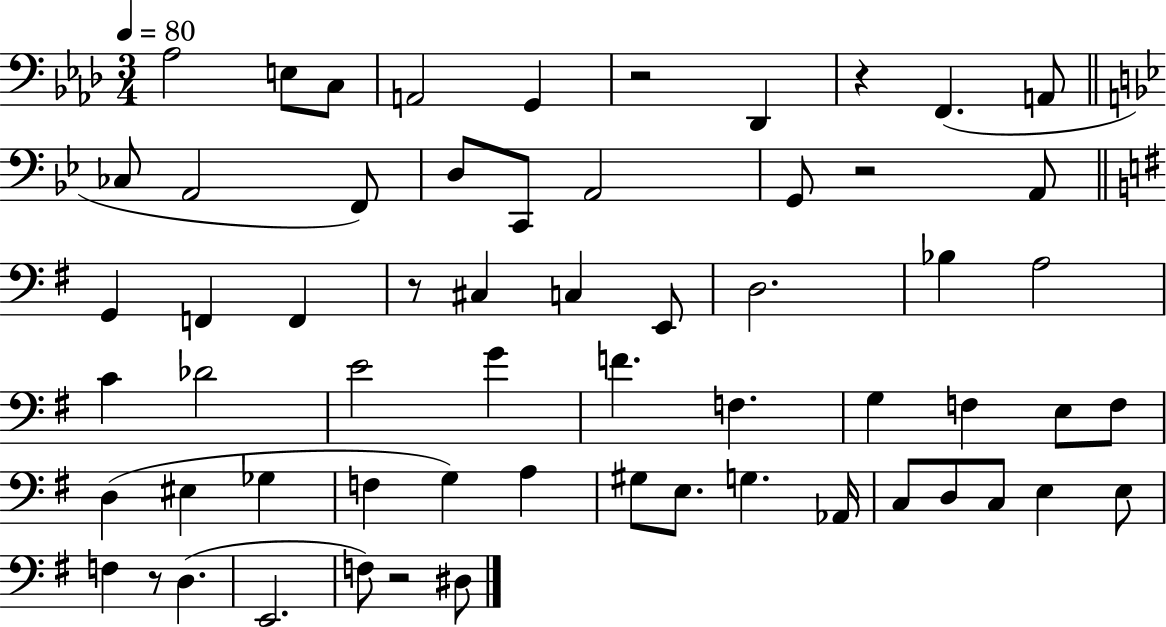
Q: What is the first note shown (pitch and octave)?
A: Ab3